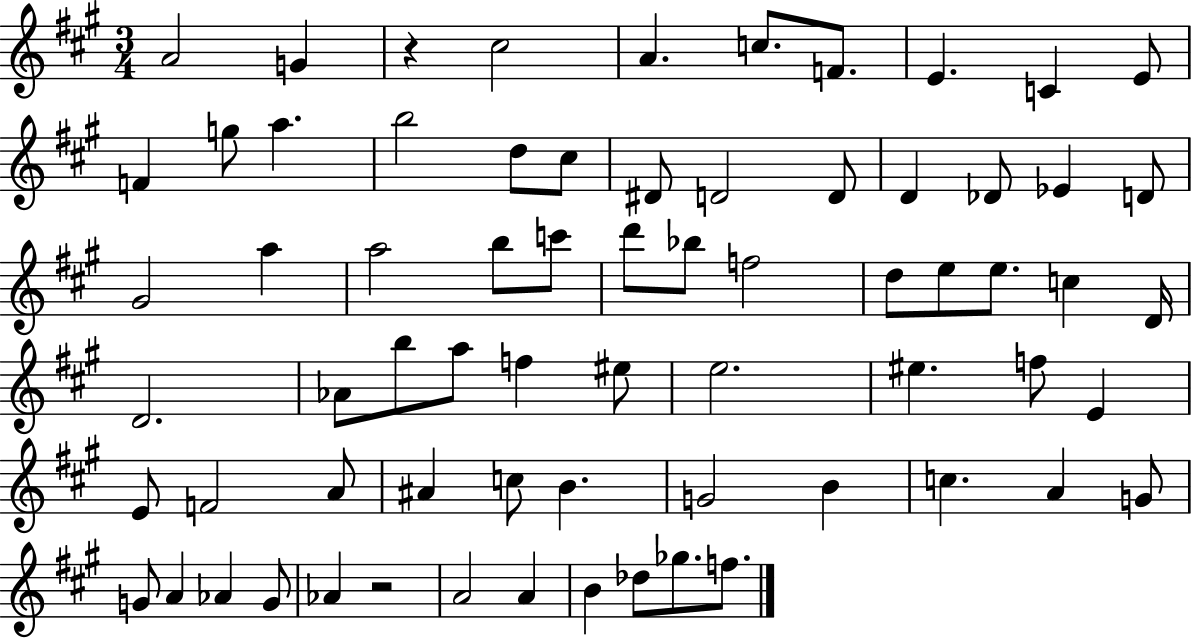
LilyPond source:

{
  \clef treble
  \numericTimeSignature
  \time 3/4
  \key a \major
  a'2 g'4 | r4 cis''2 | a'4. c''8. f'8. | e'4. c'4 e'8 | \break f'4 g''8 a''4. | b''2 d''8 cis''8 | dis'8 d'2 d'8 | d'4 des'8 ees'4 d'8 | \break gis'2 a''4 | a''2 b''8 c'''8 | d'''8 bes''8 f''2 | d''8 e''8 e''8. c''4 d'16 | \break d'2. | aes'8 b''8 a''8 f''4 eis''8 | e''2. | eis''4. f''8 e'4 | \break e'8 f'2 a'8 | ais'4 c''8 b'4. | g'2 b'4 | c''4. a'4 g'8 | \break g'8 a'4 aes'4 g'8 | aes'4 r2 | a'2 a'4 | b'4 des''8 ges''8. f''8. | \break \bar "|."
}